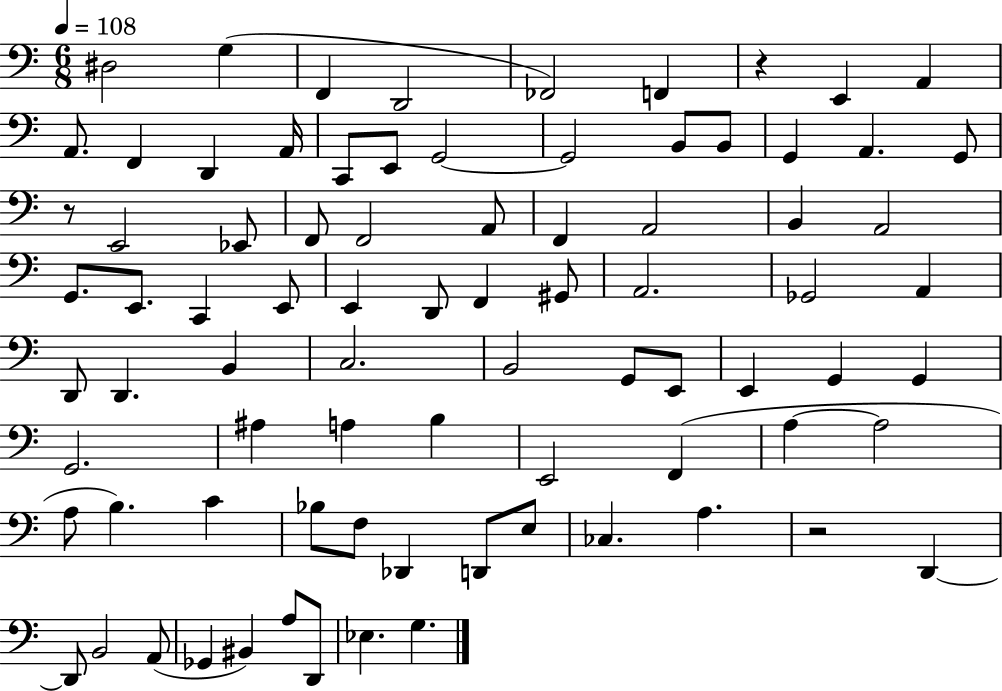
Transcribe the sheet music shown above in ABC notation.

X:1
T:
M:6/8
L:1/8
Q:1/4=108
K:C clef=bass
^D,4 (G,2 | F,,2 D,,4 | _F,,4) =F,,2 | z2 E,,2 A,,2 |
A,,3/2 F,,2 D,,2 A,,/2 | C,, E,, G,,4- | G,,4 B,, B,, | G,,2 A,,3 G,, |
z E,,4 _E,, | F,, F,,4 A,, | F,,2 A,,4 | B,,2 A,,4 |
G,,3/2 E,,3/2 C,,2 E,, | E,,2 D,, F,,2 ^G,, | A,,6 | _G,,4 A,,2 |
D,, D,,3 B,,2 | C,6 | B,,4 G,, E,, | E,,2 G,,2 G,,2 |
G,,6 | ^A,2 =A,2 B,2 | E,,4 (F,,2 | A,2- A,4 |
A, B,3) C2 | _B, F, _D,,2 =D,, E, | _C,3 A,3 | z4 D,,2- |
D,, B,,4 (A,, | _G,,2 ^B,,2) A, D,, | _E,3 G,3 |]